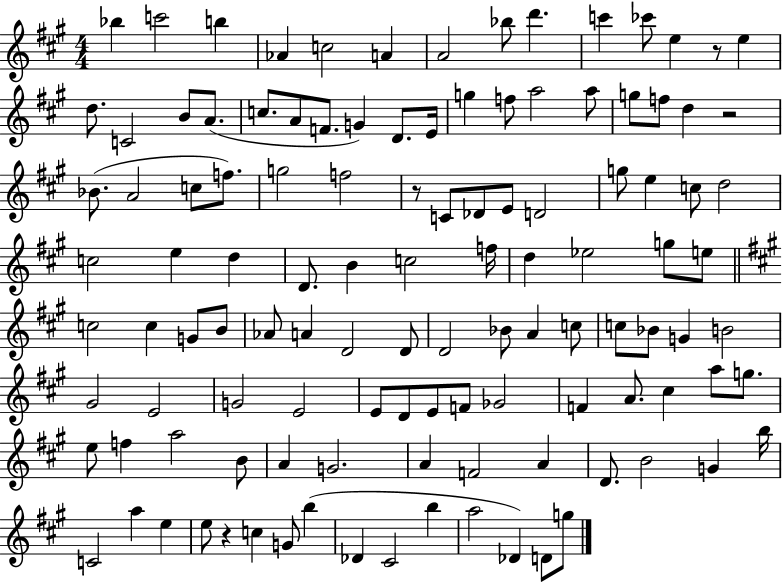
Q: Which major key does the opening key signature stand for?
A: A major